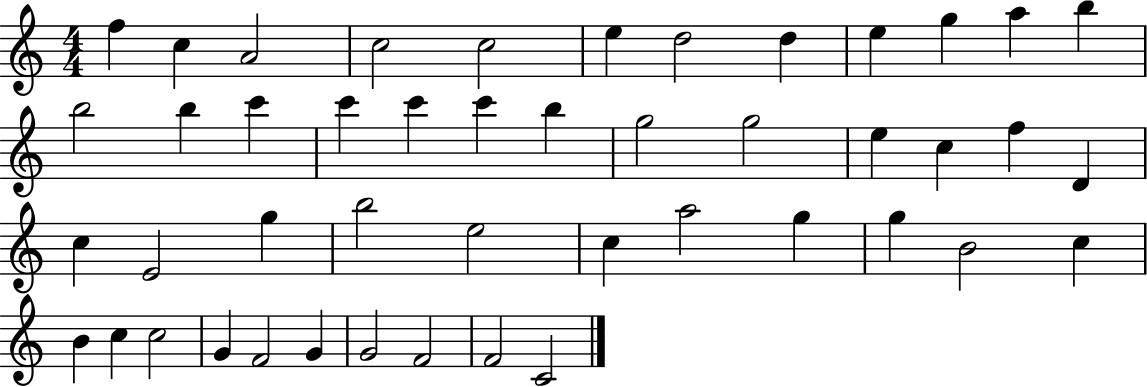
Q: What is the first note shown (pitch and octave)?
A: F5